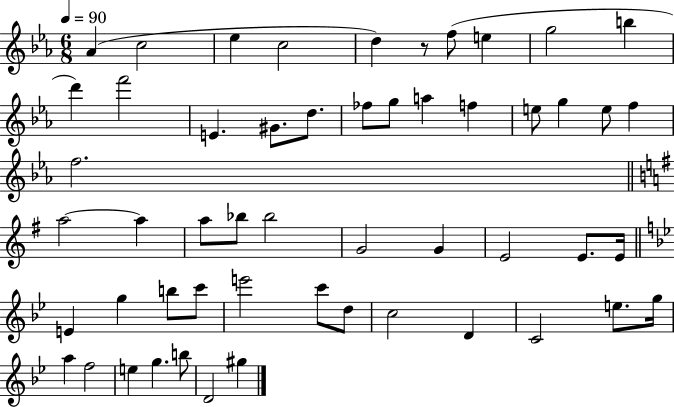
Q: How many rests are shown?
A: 1